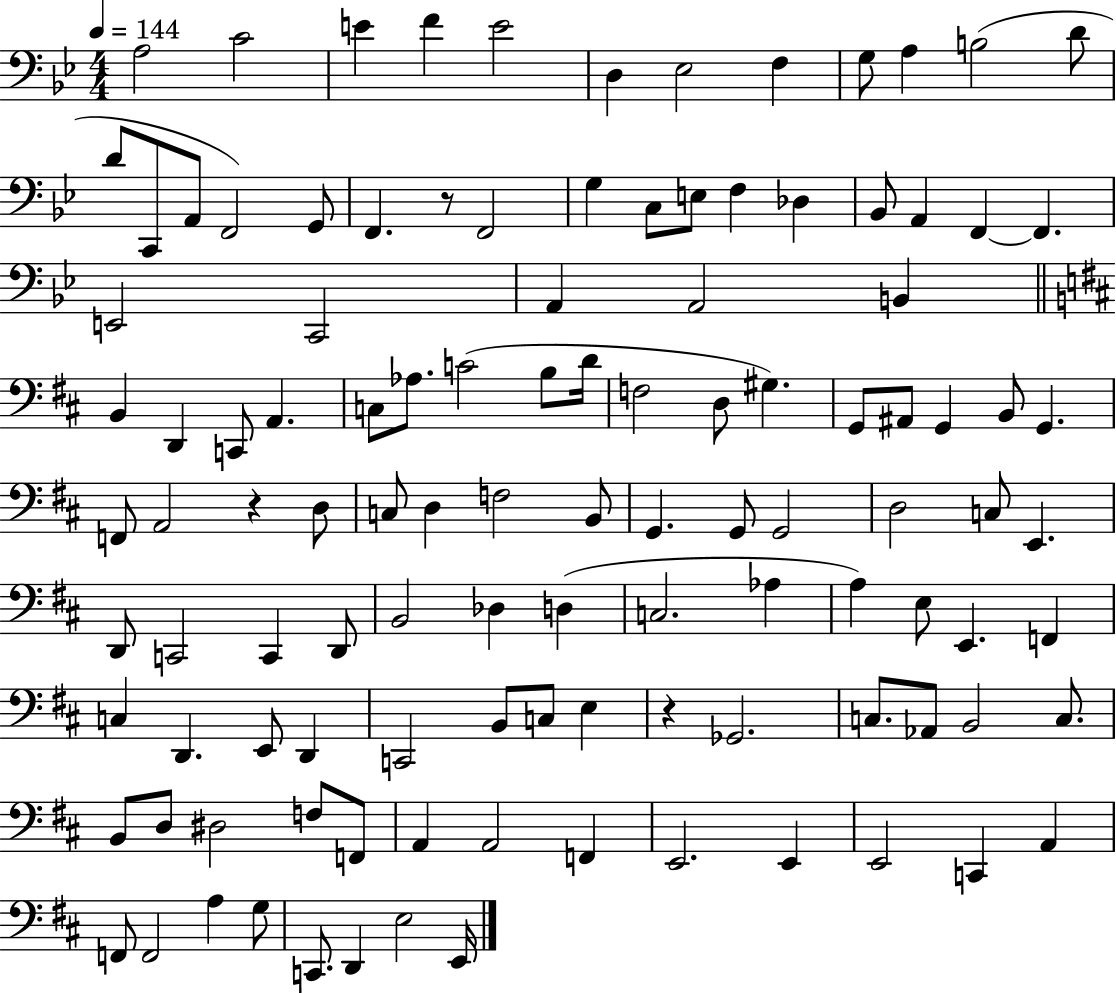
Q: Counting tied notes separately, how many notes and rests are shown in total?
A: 113